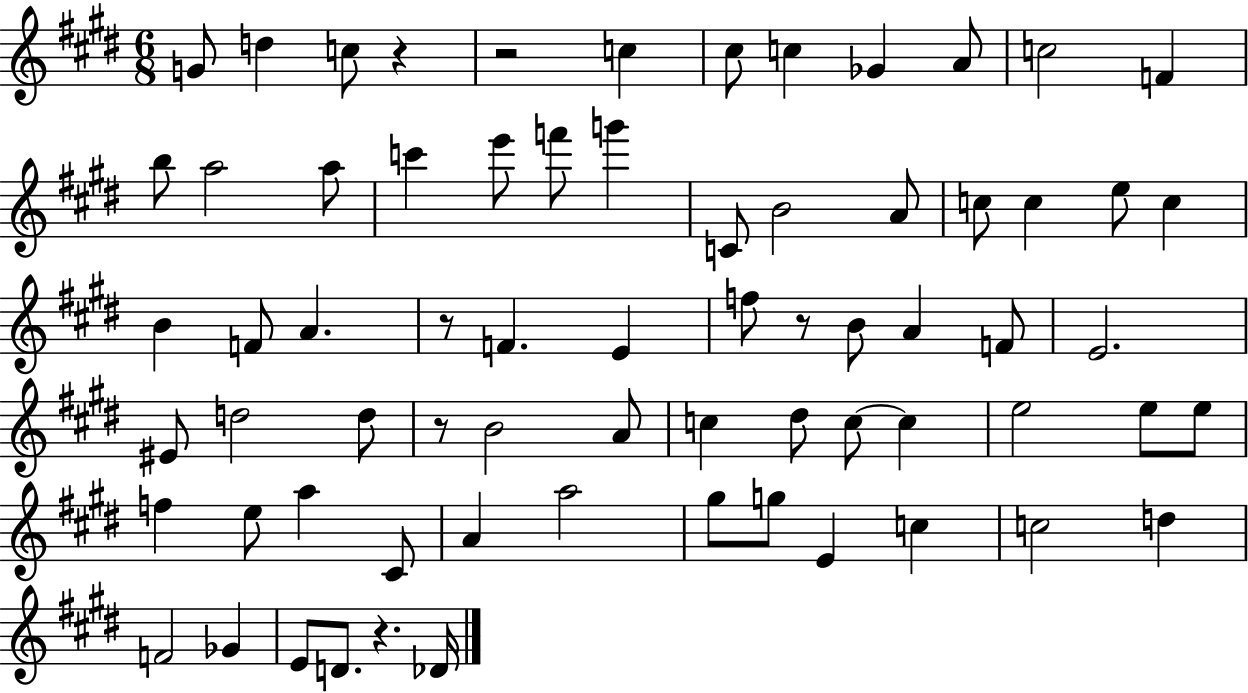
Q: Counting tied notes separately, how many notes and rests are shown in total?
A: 69